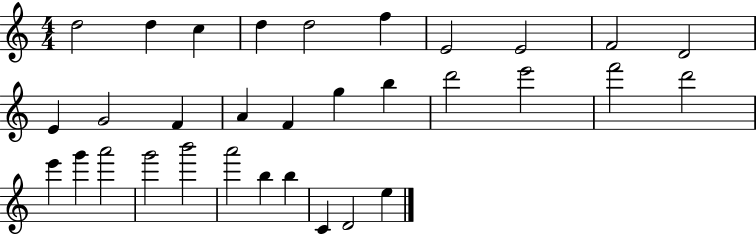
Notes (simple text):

D5/h D5/q C5/q D5/q D5/h F5/q E4/h E4/h F4/h D4/h E4/q G4/h F4/q A4/q F4/q G5/q B5/q D6/h E6/h F6/h D6/h E6/q G6/q A6/h G6/h B6/h A6/h B5/q B5/q C4/q D4/h E5/q